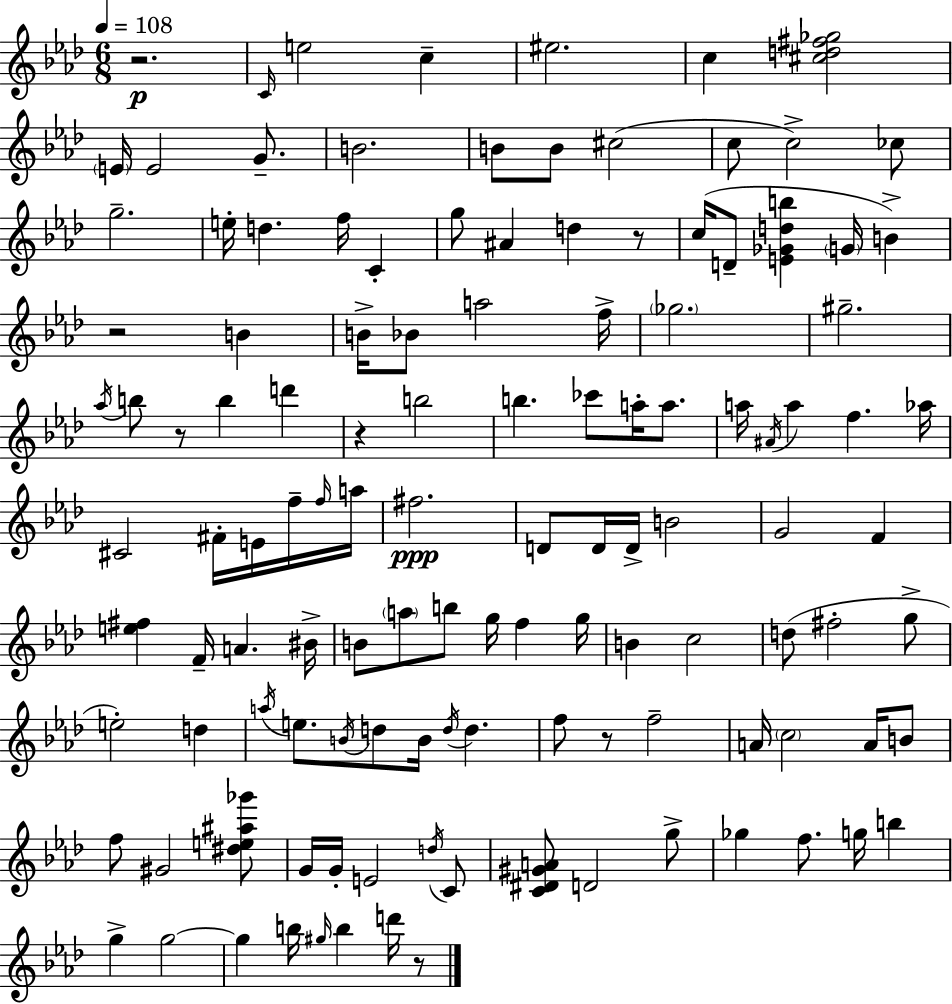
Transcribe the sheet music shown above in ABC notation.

X:1
T:
M:6/8
L:1/8
Q:1/4=108
K:Ab
!p!z6 | {C/2} =e4 !tenuto!c2 | ^e6 | c2 [^c=d^f_g]4 |
=E/2 =E4 !tenuto!G3/2 | =B6 | =B =B (^c4 | c !accent!c4) _c |
!tenuto!g6 | .=e/2 =d3 f/2 .C2 | g ^A2 =d2 z | (c/2 !tenuto!=D [=E_G=d=b]2 =G/2 !accent!=B2) |
z4 =B2 | !accent!=B/2 _B =a4 !accent!f/2 | _g6 | !tenuto!^g6 |
{/a/2} =b z =b2 =d'2 | z2 =b4 | =b3 _c' .=a/2 =a3/2 | =a/2 {/^A/2} =a2 f3 _a/2 |
^C4 .^F/2 =E/2 !tenuto!=f/2 {=f/2} =a/2 | !ppp!^f6 | =D =D/2 !accent!=D/2 =B4 | G4 F2 |
[=e^f]2 !tenuto!=F/2 =A3 !accent!^B/2 | =B =a =b g/2 f2 g/2 | =B2 c4 | (=d .^f4 !accent!g |
.=e4) =d2 | {/=a/2} =e3/2 {/=B/2} =d =B/2 {/=d/2} =d3 | f z !tenuto!f4 | =A/2 c4 =A/2 =B |
f ^G4 [^d=e^a_g'] | G/2 .G/2 =E4 {/=d/2} C | [C^D^G=A] =D4 !accent!=g | _g2 f3/2 =g/2 =b2 |
!accent!g2 g4- | g2 =b/2 {^g/2} =b2 =d'/2 z |]